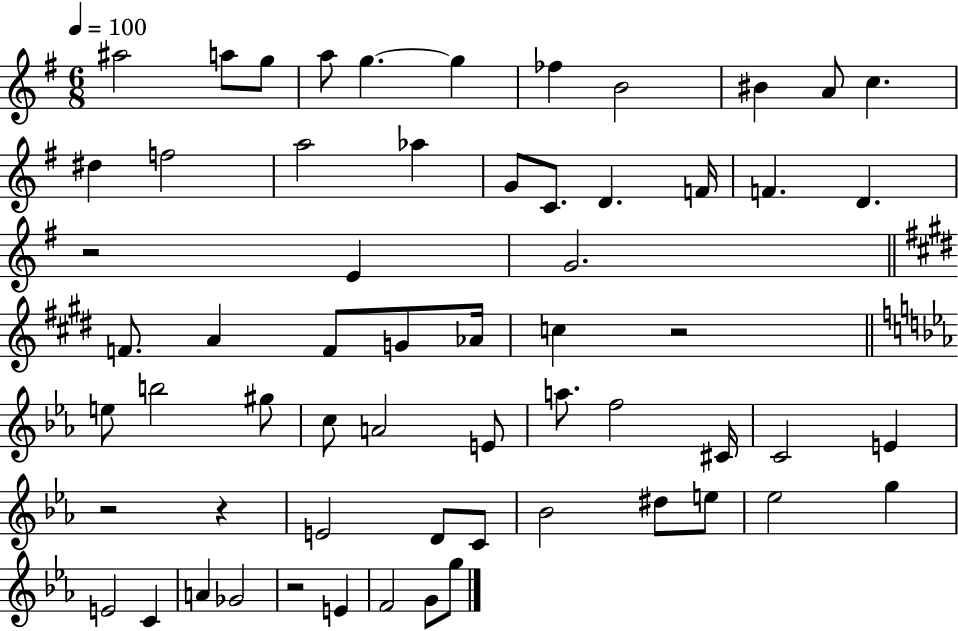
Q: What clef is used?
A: treble